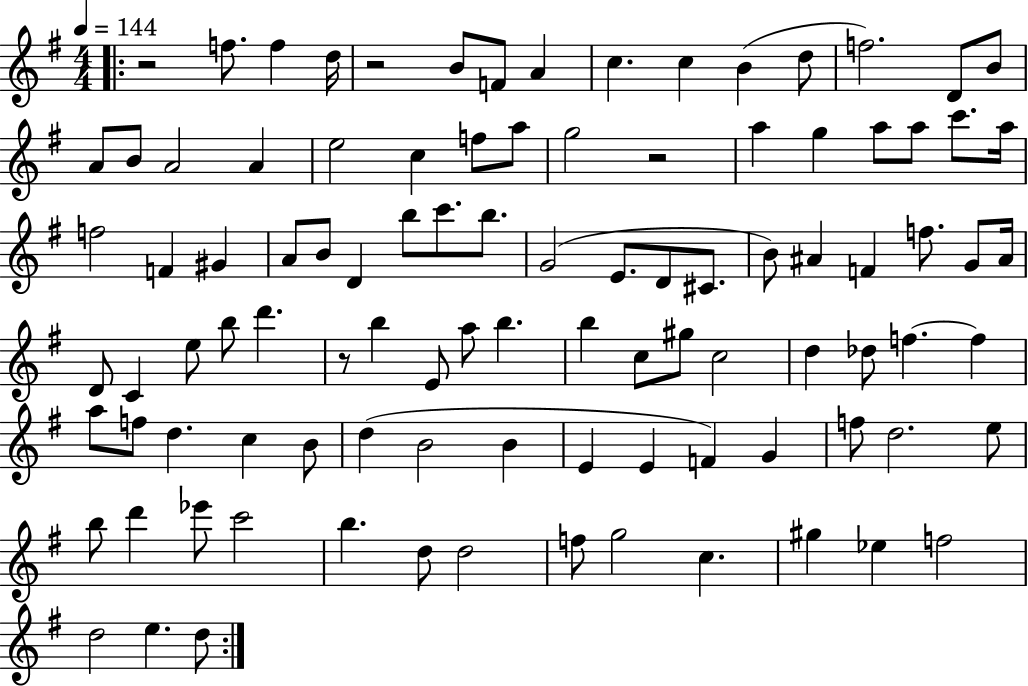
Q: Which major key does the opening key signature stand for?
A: G major